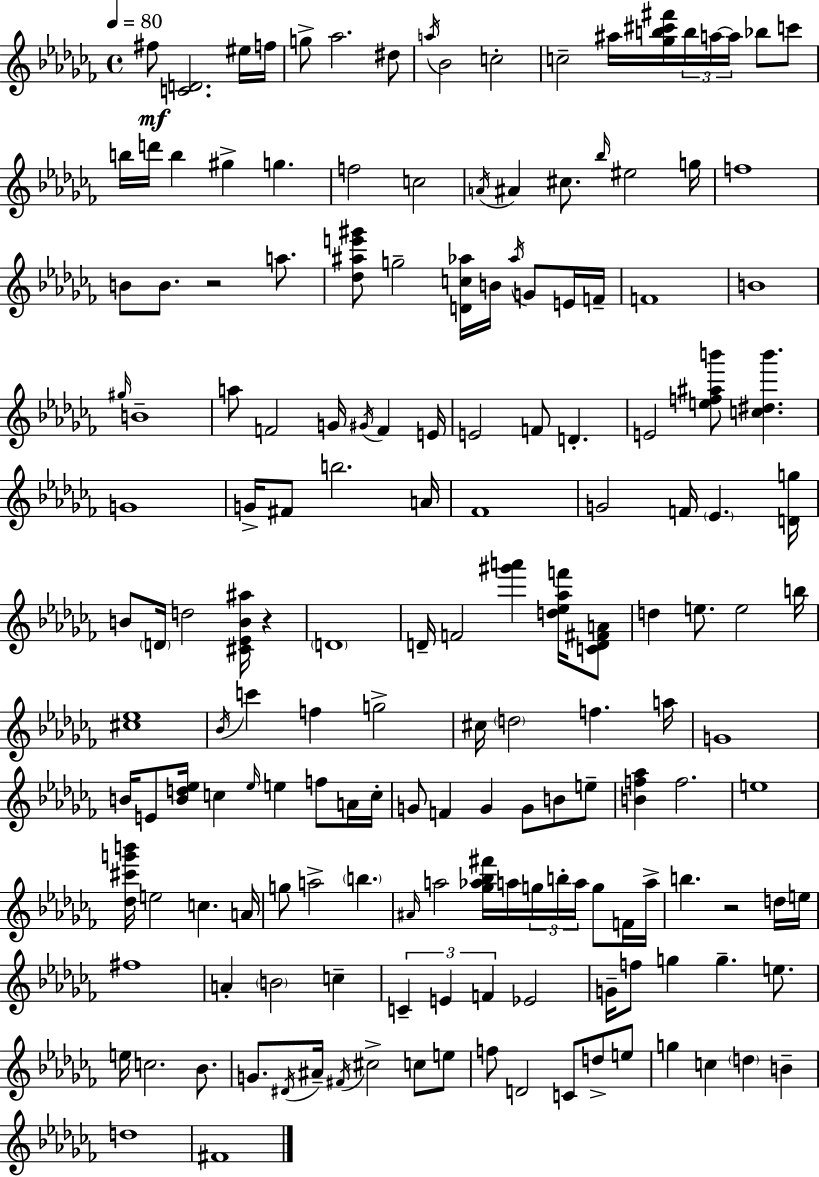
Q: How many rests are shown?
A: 3